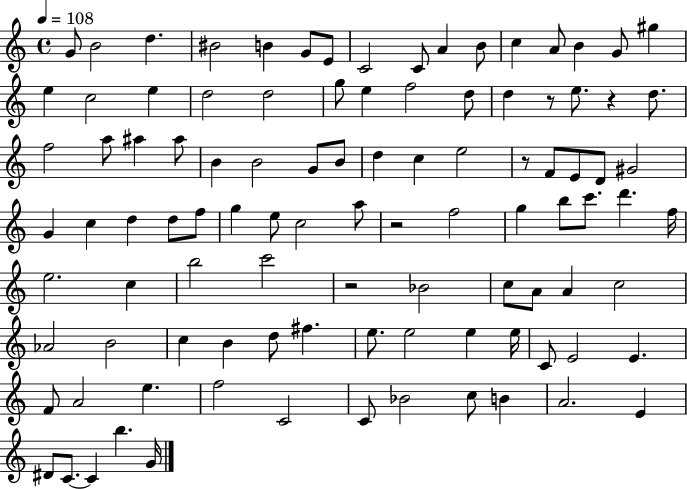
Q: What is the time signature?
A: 4/4